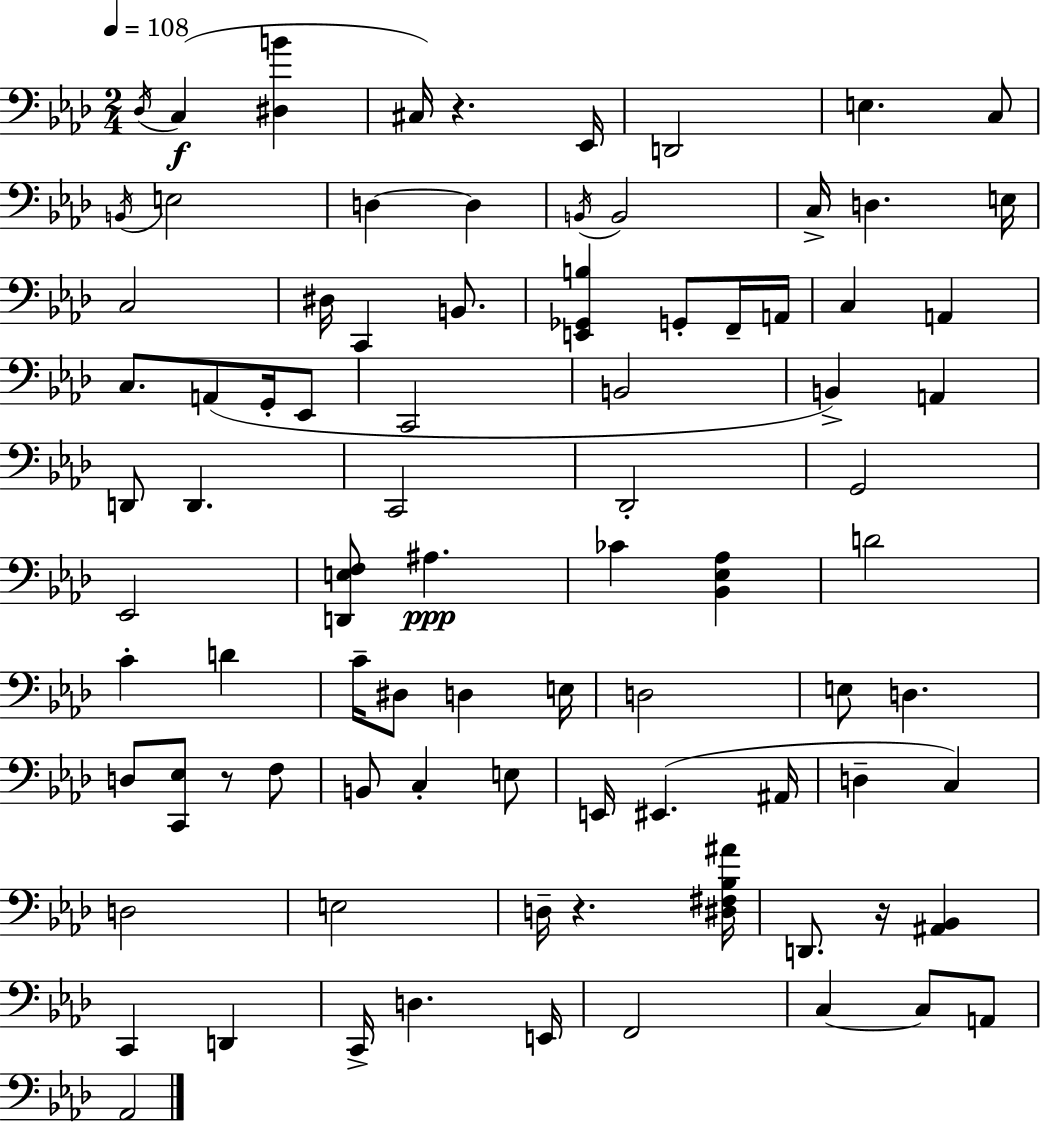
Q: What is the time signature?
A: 2/4